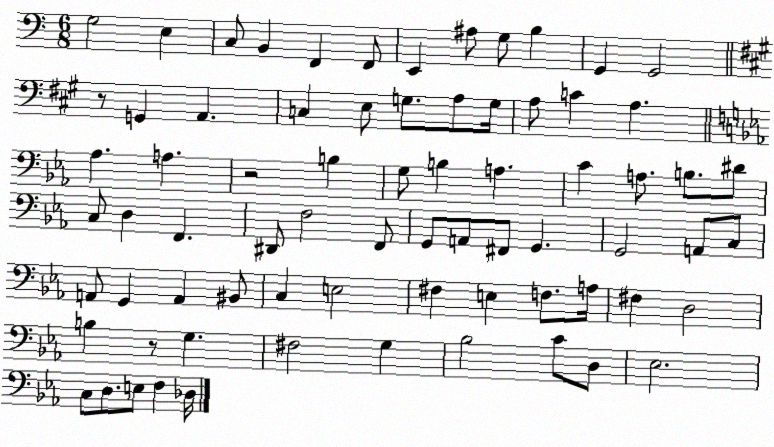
X:1
T:
M:6/8
L:1/8
K:C clef=bass
G,4 E,2 | C, B,,2 F,,2 F,, | E,,2 ^A, G, B,2 | G,,2 G,,4 ||
K:A clef=bass
z =G,,2 A,,3 | =C,2 E, =G,3/2 A, =G,/2 | A, =C2 A,3 ||
K:Cm clef=bass
A,3 =A,3 | z4 =B,2 | G, =B,2 =A,3 | C2 =A,3/2 =B,3/2 ^D |
C, D,2 F,,3 | ^D,, F,4 F,, | G,, =A,, ^F,, G,,3 | G,,4 =A,, C, |
=A,, G,,2 =A,,2 ^B,, | C,2 =E,4 | ^F,2 =E,2 =F,3/2 =A,/2 | ^F,2 D,4 |
=B,2 z G,3 | ^F,4 G,2 | B,4 C D, | E,6 |
C, D,3/2 =E, F,2 _D,/2 |]